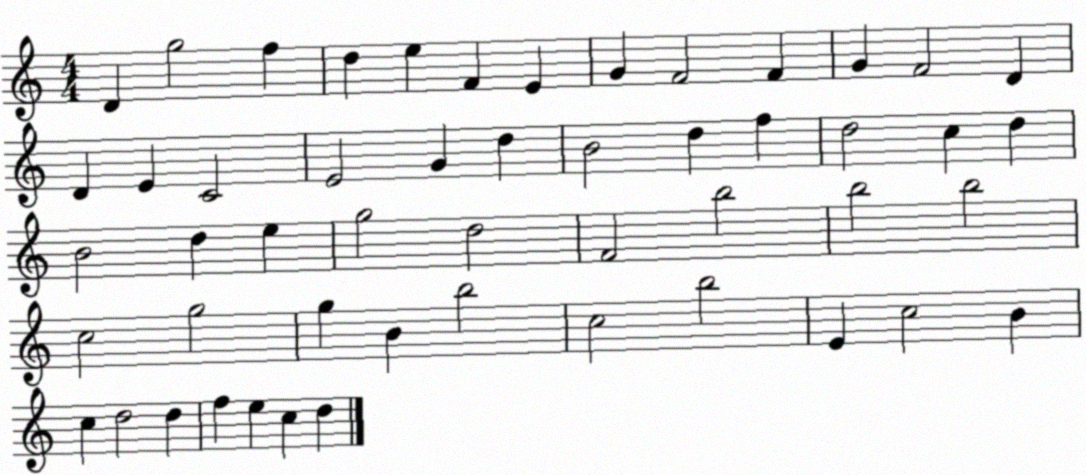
X:1
T:
M:4/4
L:1/8
K:C
D2 g4 f2 | d2 e2 F2 E2 | G2 F4 F2 | G2 F4 D2 |
D2 E2 C4 | E4 G2 d2 | B4 d2 f2 | d4 c2 d2 |
B4 d2 e2 | g4 d4 | F4 b4 | b4 b4 |
c4 g4 | g2 B2 b4 | c4 b4 | E2 c4 B2 |
c2 d4 d2 | f2 e2 c2 d2 |]